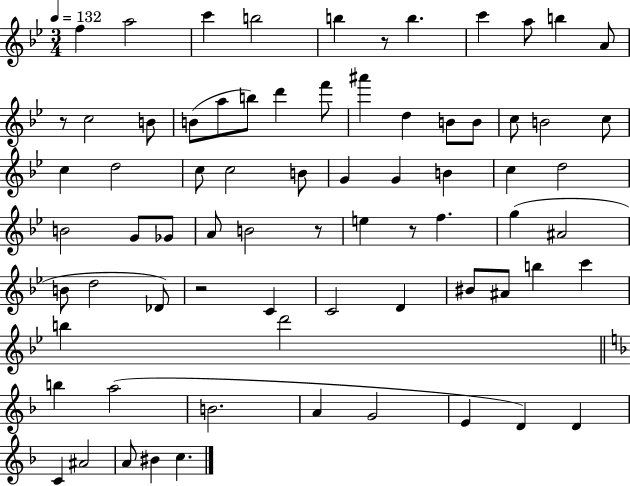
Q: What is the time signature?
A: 3/4